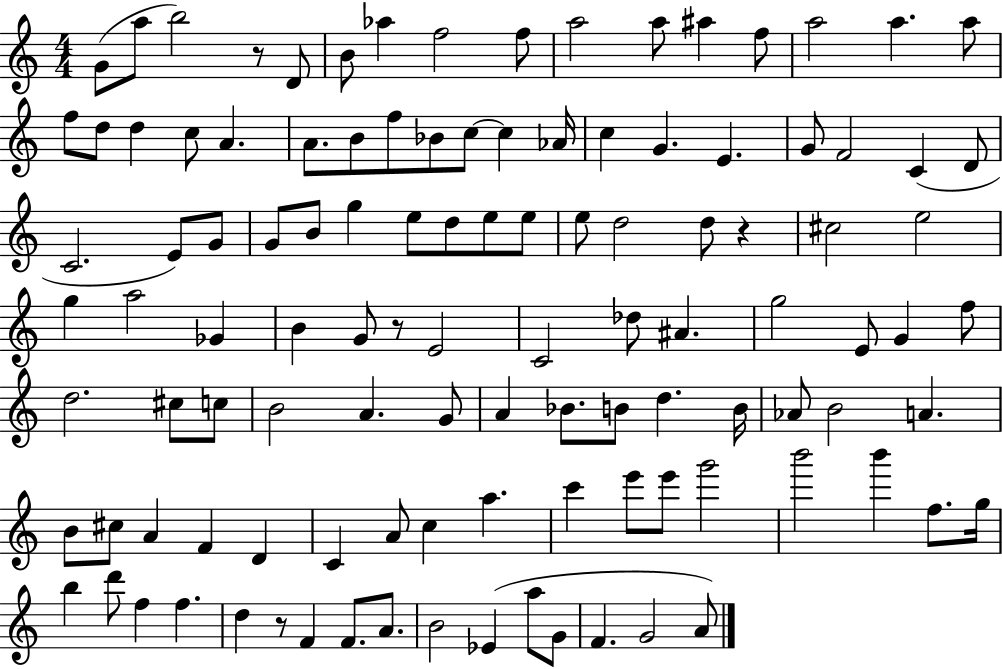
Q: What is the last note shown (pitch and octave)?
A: A4